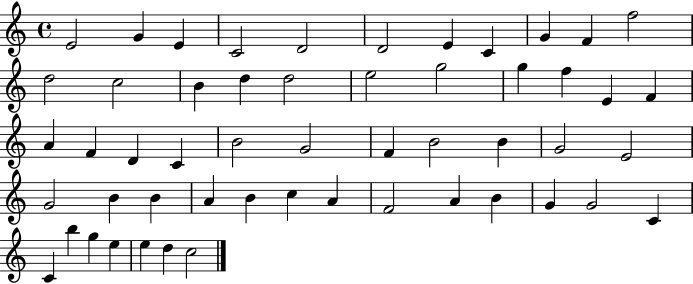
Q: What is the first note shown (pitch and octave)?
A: E4